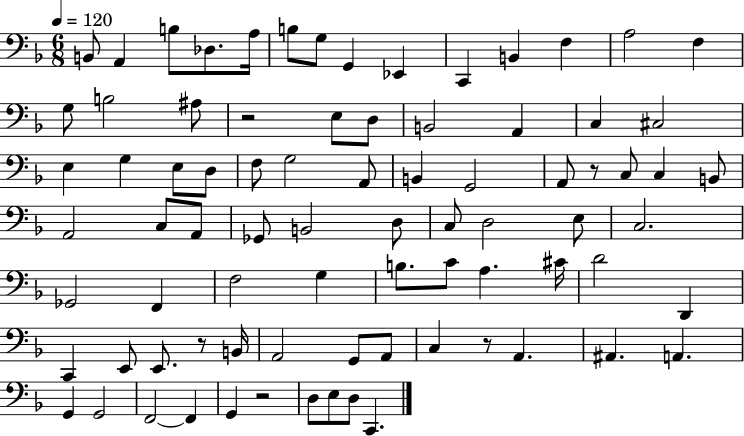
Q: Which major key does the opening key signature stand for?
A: F major